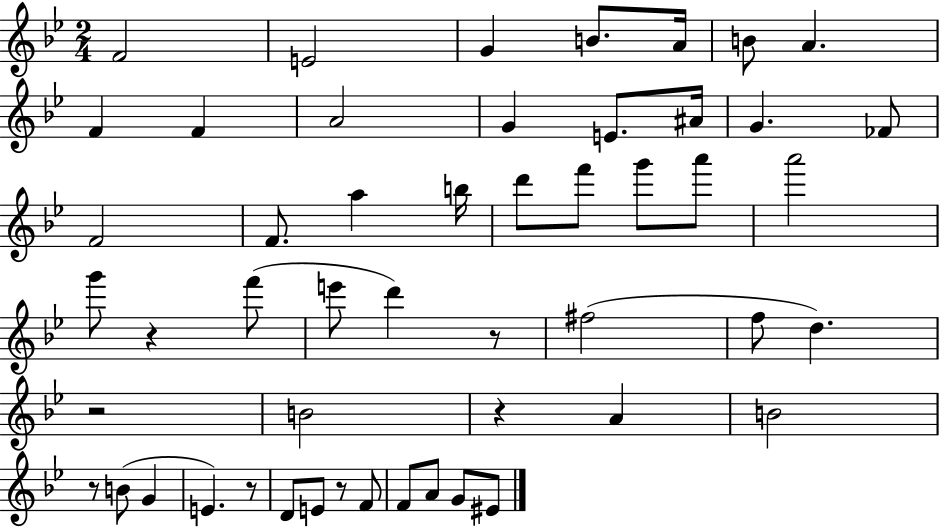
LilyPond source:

{
  \clef treble
  \numericTimeSignature
  \time 2/4
  \key bes \major
  f'2 | e'2 | g'4 b'8. a'16 | b'8 a'4. | \break f'4 f'4 | a'2 | g'4 e'8. ais'16 | g'4. fes'8 | \break f'2 | f'8. a''4 b''16 | d'''8 f'''8 g'''8 a'''8 | a'''2 | \break g'''8 r4 f'''8( | e'''8 d'''4) r8 | fis''2( | f''8 d''4.) | \break r2 | b'2 | r4 a'4 | b'2 | \break r8 b'8( g'4 | e'4.) r8 | d'8 e'8 r8 f'8 | f'8 a'8 g'8 eis'8 | \break \bar "|."
}